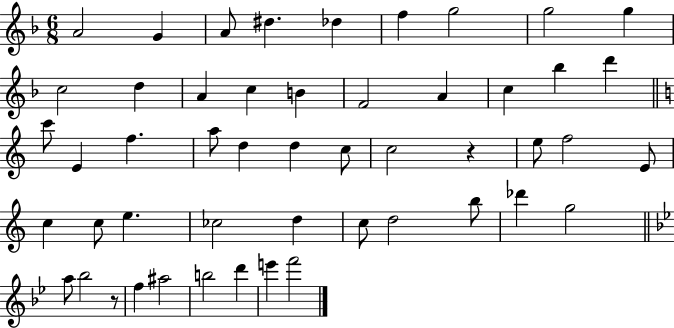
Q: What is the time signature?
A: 6/8